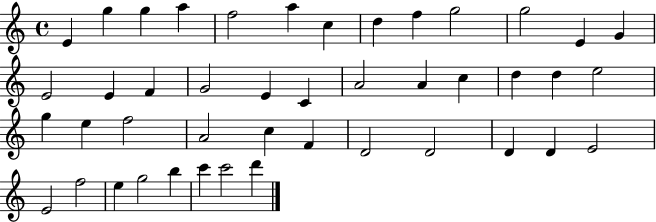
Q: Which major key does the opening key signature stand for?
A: C major